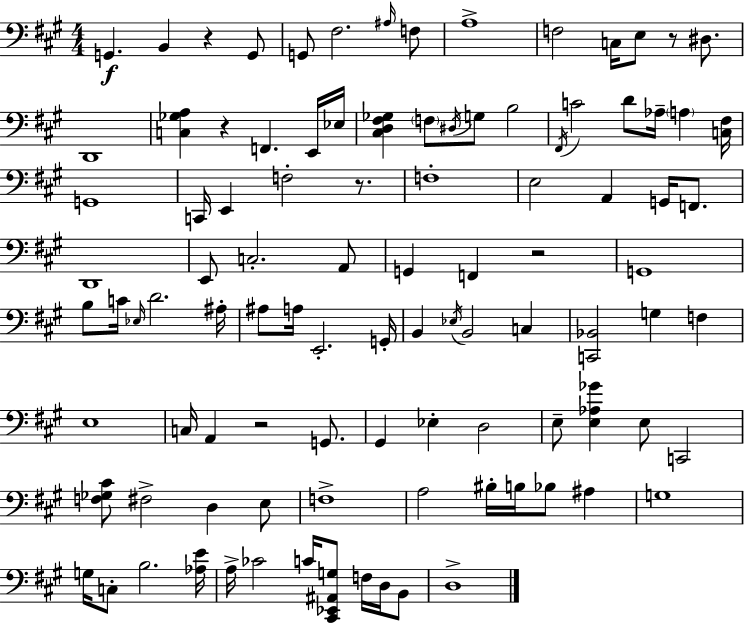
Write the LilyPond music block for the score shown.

{
  \clef bass
  \numericTimeSignature
  \time 4/4
  \key a \major
  g,4.\f b,4 r4 g,8 | g,8 fis2. \grace { ais16 } f8 | a1-> | f2 c16 e8 r8 dis8. | \break d,1 | <c ges a>4 r4 f,4. e,16 ees16 | <cis d fis ges>4 \parenthesize f8 \acciaccatura { dis16 } g8 b2 | \acciaccatura { fis,16 } c'2 d'8 aes16-- \parenthesize a4 <c fis>16 | \break g,1 | c,16 e,4 f2-. r8. | f1-. | e2 a,4 g,16 f,8. | \break d,1 | e,8 c2.-. a,8 | g,4 f,4 r2 | g,1 | \break b8 c'16 \grace { ees16 } d'2. ais16-. | ais8 a16 e,2.-. g,16-. | b,4 \acciaccatura { ees16 } b,2 c4 | <c, bes,>2 g4 f4 | \break e1 | c16 a,4 r2 g,8. | gis,4 ees4-. d2 | e8-- <e aes ges'>4 e8 c,2 | \break <f ges cis'>8 fis2-> d4 e8 | f1-> | a2 bis16-. b16 bes8 ais4 | g1 | \break g16 c8-. b2. <aes e'>16 | a16-> ces'2 c'16 <cis, ees, ais, g>8 f16 d16 b,8 | d1-> | \bar "|."
}